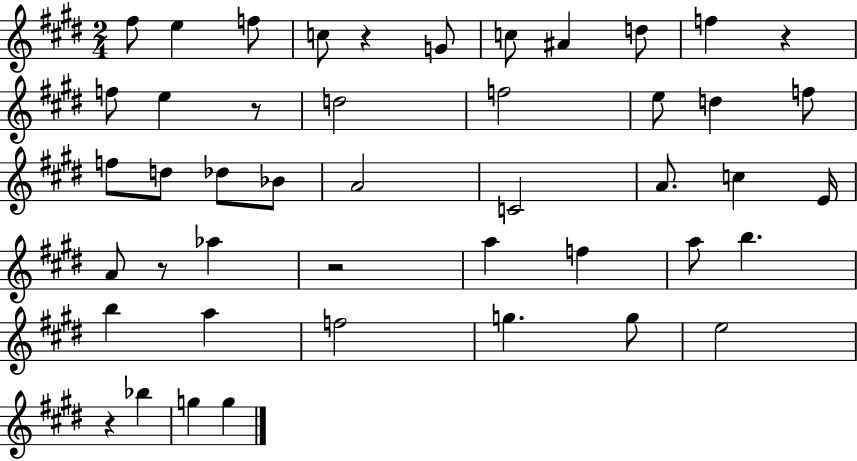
X:1
T:
M:2/4
L:1/8
K:E
f e2 =f | =c z2 =G | =c ^A2 =d | =f2 z2 |
=f e2 z | =d4 | =f4 | e =d2 =f |
=f =d _d _B | A4 | =C4 | A3/2 =c2 E/2 |
A z _a2 | z4 | a2 =f2 | a b3 |
b2 a2 | =f4 | =g3 =g | e4 |
z2 _b2 | =g2 =g2 |]